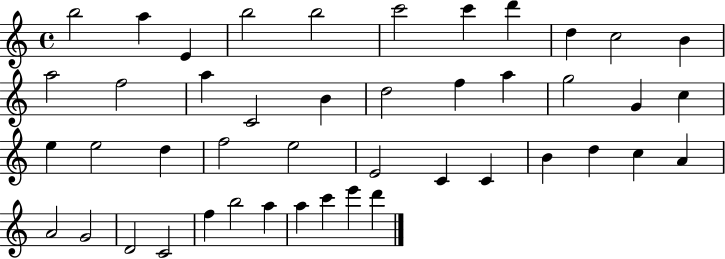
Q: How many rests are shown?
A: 0